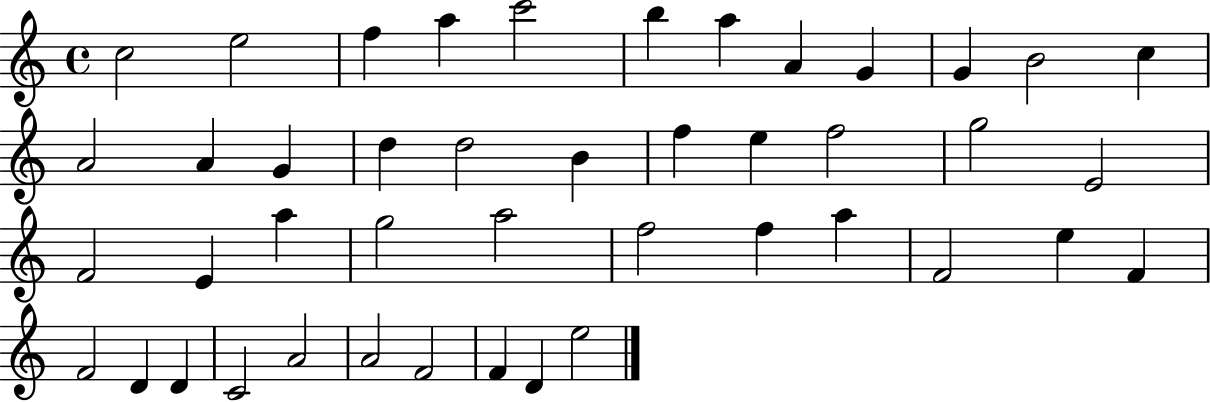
{
  \clef treble
  \time 4/4
  \defaultTimeSignature
  \key c \major
  c''2 e''2 | f''4 a''4 c'''2 | b''4 a''4 a'4 g'4 | g'4 b'2 c''4 | \break a'2 a'4 g'4 | d''4 d''2 b'4 | f''4 e''4 f''2 | g''2 e'2 | \break f'2 e'4 a''4 | g''2 a''2 | f''2 f''4 a''4 | f'2 e''4 f'4 | \break f'2 d'4 d'4 | c'2 a'2 | a'2 f'2 | f'4 d'4 e''2 | \break \bar "|."
}